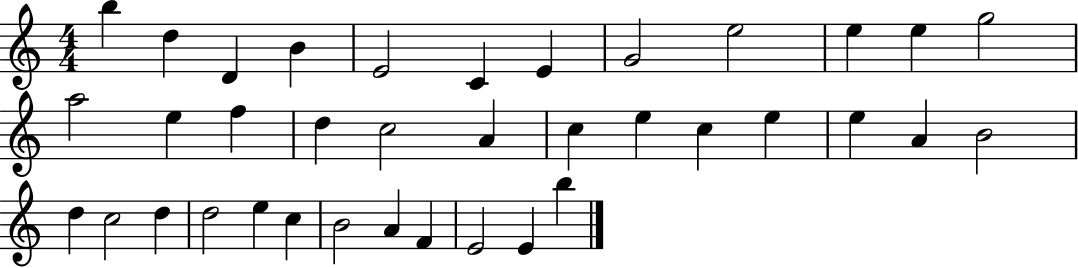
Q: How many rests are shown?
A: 0